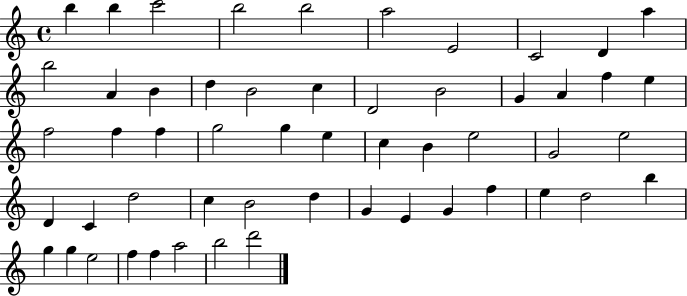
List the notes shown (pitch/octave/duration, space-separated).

B5/q B5/q C6/h B5/h B5/h A5/h E4/h C4/h D4/q A5/q B5/h A4/q B4/q D5/q B4/h C5/q D4/h B4/h G4/q A4/q F5/q E5/q F5/h F5/q F5/q G5/h G5/q E5/q C5/q B4/q E5/h G4/h E5/h D4/q C4/q D5/h C5/q B4/h D5/q G4/q E4/q G4/q F5/q E5/q D5/h B5/q G5/q G5/q E5/h F5/q F5/q A5/h B5/h D6/h